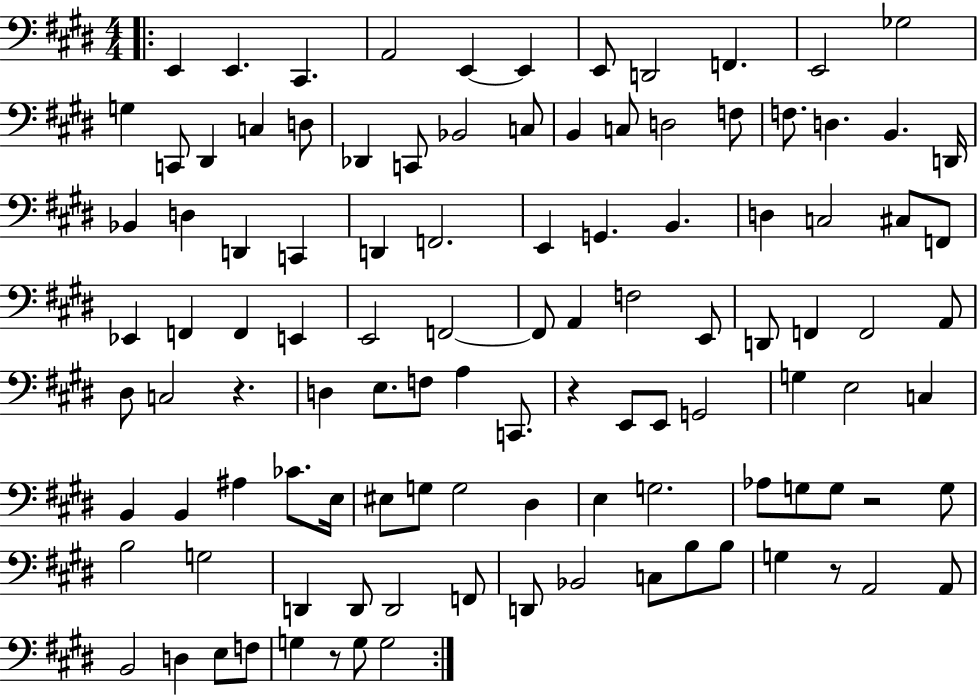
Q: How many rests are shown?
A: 5